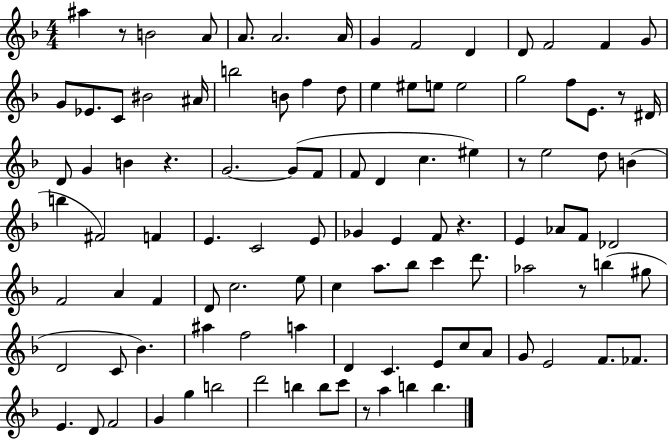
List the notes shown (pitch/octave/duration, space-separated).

A#5/q R/e B4/h A4/e A4/e. A4/h. A4/s G4/q F4/h D4/q D4/e F4/h F4/q G4/e G4/e Eb4/e. C4/e B#4/h A#4/s B5/h B4/e F5/q D5/e E5/q E#5/e E5/e E5/h G5/h F5/e E4/e. R/e D#4/s D4/e G4/q B4/q R/q. G4/h. G4/e F4/e F4/e D4/q C5/q. E#5/q R/e E5/h D5/e B4/q B5/q F#4/h F4/q E4/q. C4/h E4/e Gb4/q E4/q F4/e R/q. E4/q Ab4/e F4/e Db4/h F4/h A4/q F4/q D4/e C5/h. E5/e C5/q A5/e. Bb5/e C6/q D6/e. Ab5/h R/e B5/q G#5/e D4/h C4/e Bb4/q. A#5/q F5/h A5/q D4/q C4/q. E4/e C5/e A4/e G4/e E4/h F4/e. Fb4/e. E4/q. D4/e F4/h G4/q G5/q B5/h D6/h B5/q B5/e C6/e R/e A5/q B5/q B5/q.